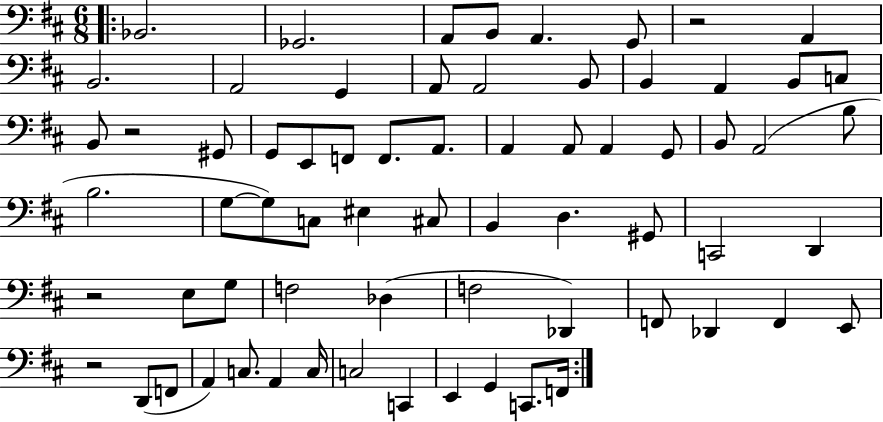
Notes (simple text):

Bb2/h. Gb2/h. A2/e B2/e A2/q. G2/e R/h A2/q B2/h. A2/h G2/q A2/e A2/h B2/e B2/q A2/q B2/e C3/e B2/e R/h G#2/e G2/e E2/e F2/e F2/e. A2/e. A2/q A2/e A2/q G2/e B2/e A2/h B3/e B3/h. G3/e G3/e C3/e E#3/q C#3/e B2/q D3/q. G#2/e C2/h D2/q R/h E3/e G3/e F3/h Db3/q F3/h Db2/q F2/e Db2/q F2/q E2/e R/h D2/e F2/e A2/q C3/e. A2/q C3/s C3/h C2/q E2/q G2/q C2/e. F2/s